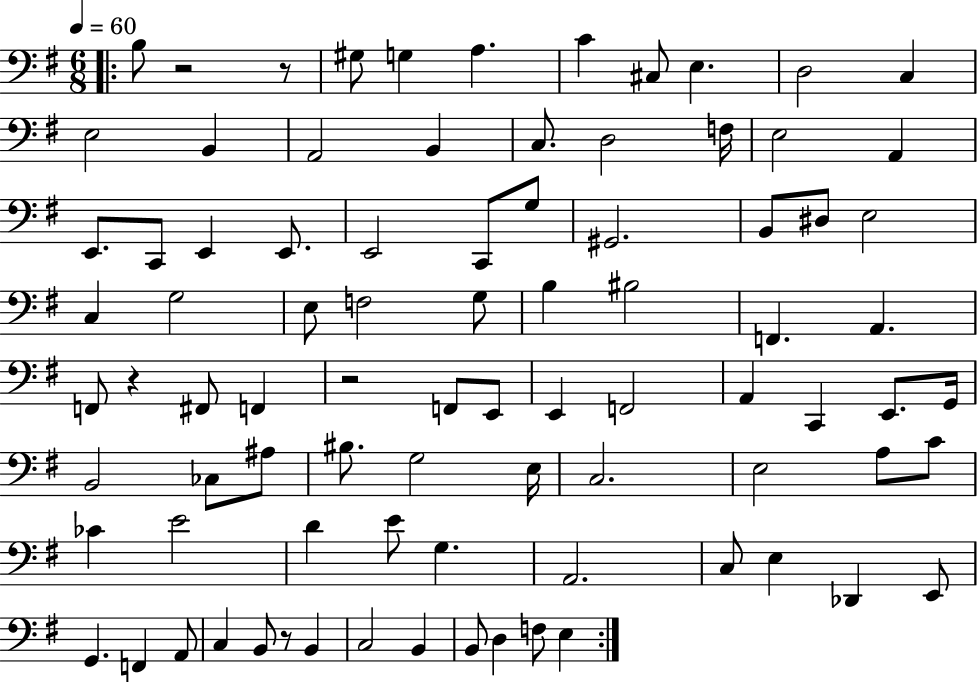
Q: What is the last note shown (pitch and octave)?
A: E3